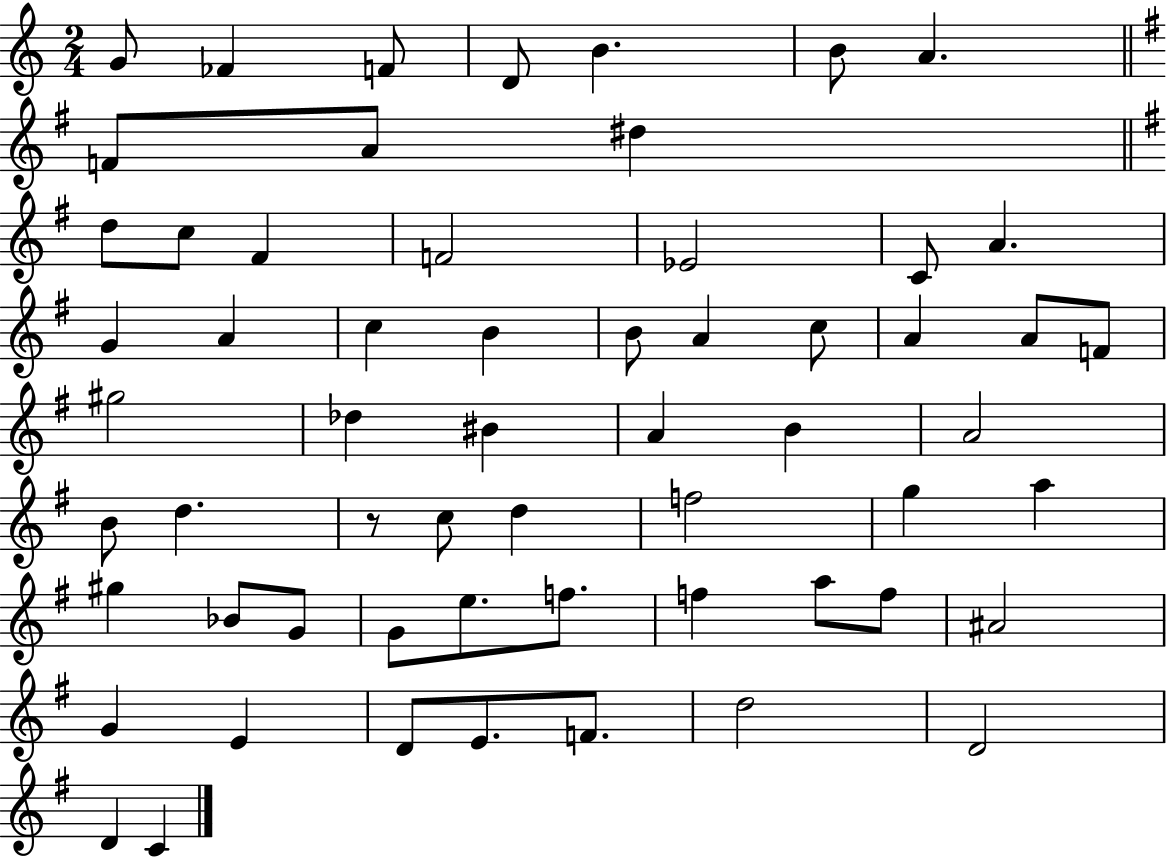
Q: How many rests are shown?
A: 1